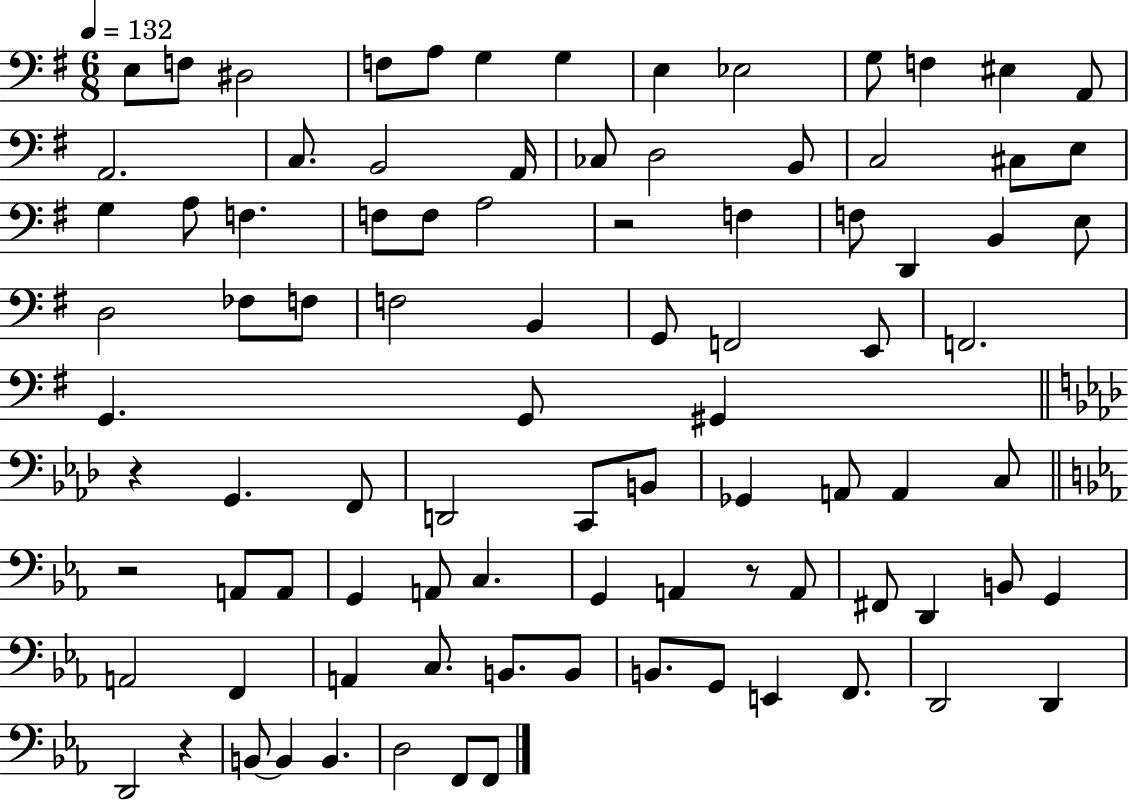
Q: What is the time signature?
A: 6/8